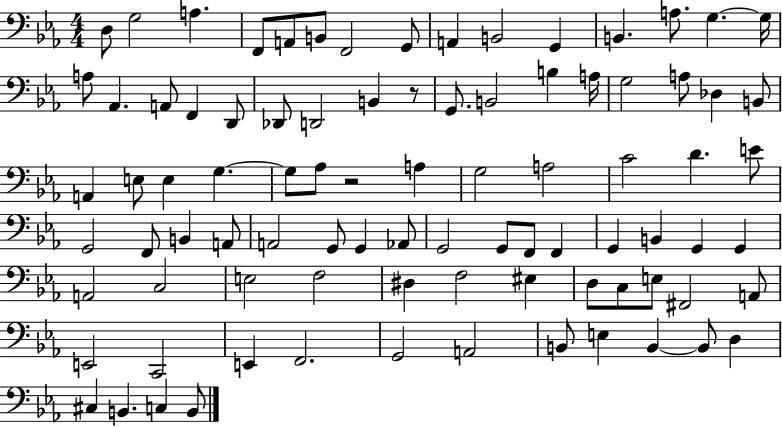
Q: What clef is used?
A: bass